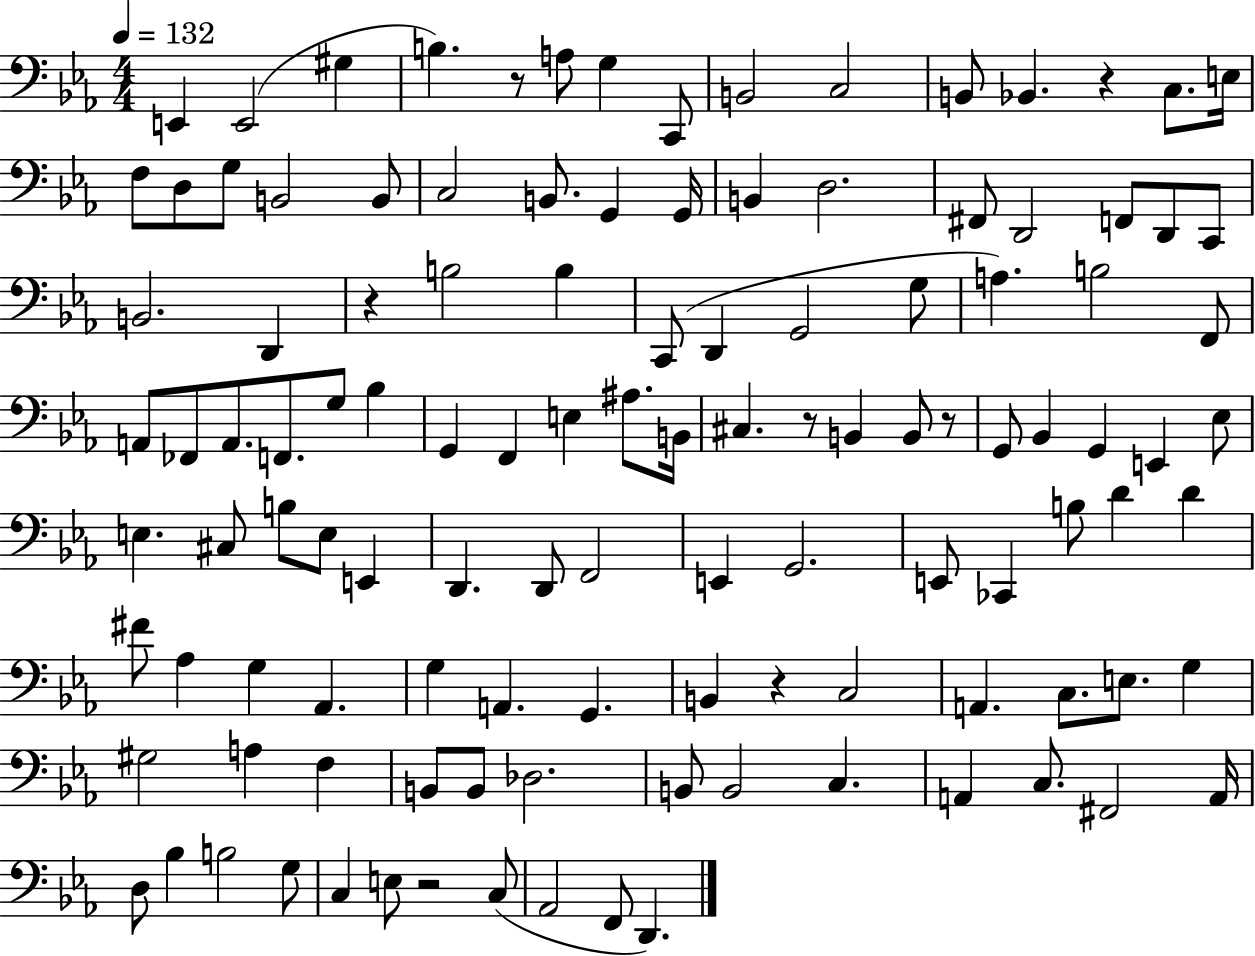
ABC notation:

X:1
T:
M:4/4
L:1/8
Q:1/4=132
K:Eb clef=bass
=E,,2 (=E,,4 ^G,2 | =B,3) z =A, G,2 C,, | =B,,4 C,4 | =B,, _B,,3 z2 C,3/2 =E,/2 |
F, D, G, =B,,4 =B,, | C,4 =B,,3/2 G,,2 G,,/2 | =B,,2 D,6 | ^F,, D,,4 =F,, D,, C,, |
=B,,6 D,,2 | z2 =B,4 =B,2 | (C,, D,,2 G,,4 G, | =A,3) =B,4 F,, |
=A,, _F,, =A,,3/2 =F,,3/2 G, B,2 | G,,2 F,,2 =E,2 ^A,3/2 =B,,/2 | ^C,3 z =B,,2 =B,, z | G,, B,,2 G,,2 =E,,2 _E, |
=E,3 ^C, =B, =E, =E,,2 | D,,3 D,, F,,4 | =E,,2 G,,6 | =E,, _C,,2 =B, D2 D2 |
^F A,2 G,2 A,,3 | G,2 =A,,3 G,,3 | =B,,2 z2 C,4 | =A,,3 C,3/2 =E,3/2 G,2 |
^G,4 =A,2 F,2 | =B,, =B,, _D,6 | =B,, =B,,4 C,3 | =A,,2 C,3/2 ^F,,4 =A,,/2 |
D, B,2 =B,4 G, | C,2 =E, z4 (C, | A,,4 F,, D,,3) |]